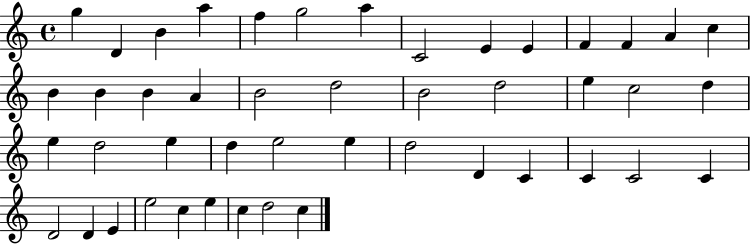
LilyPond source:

{
  \clef treble
  \time 4/4
  \defaultTimeSignature
  \key c \major
  g''4 d'4 b'4 a''4 | f''4 g''2 a''4 | c'2 e'4 e'4 | f'4 f'4 a'4 c''4 | \break b'4 b'4 b'4 a'4 | b'2 d''2 | b'2 d''2 | e''4 c''2 d''4 | \break e''4 d''2 e''4 | d''4 e''2 e''4 | d''2 d'4 c'4 | c'4 c'2 c'4 | \break d'2 d'4 e'4 | e''2 c''4 e''4 | c''4 d''2 c''4 | \bar "|."
}